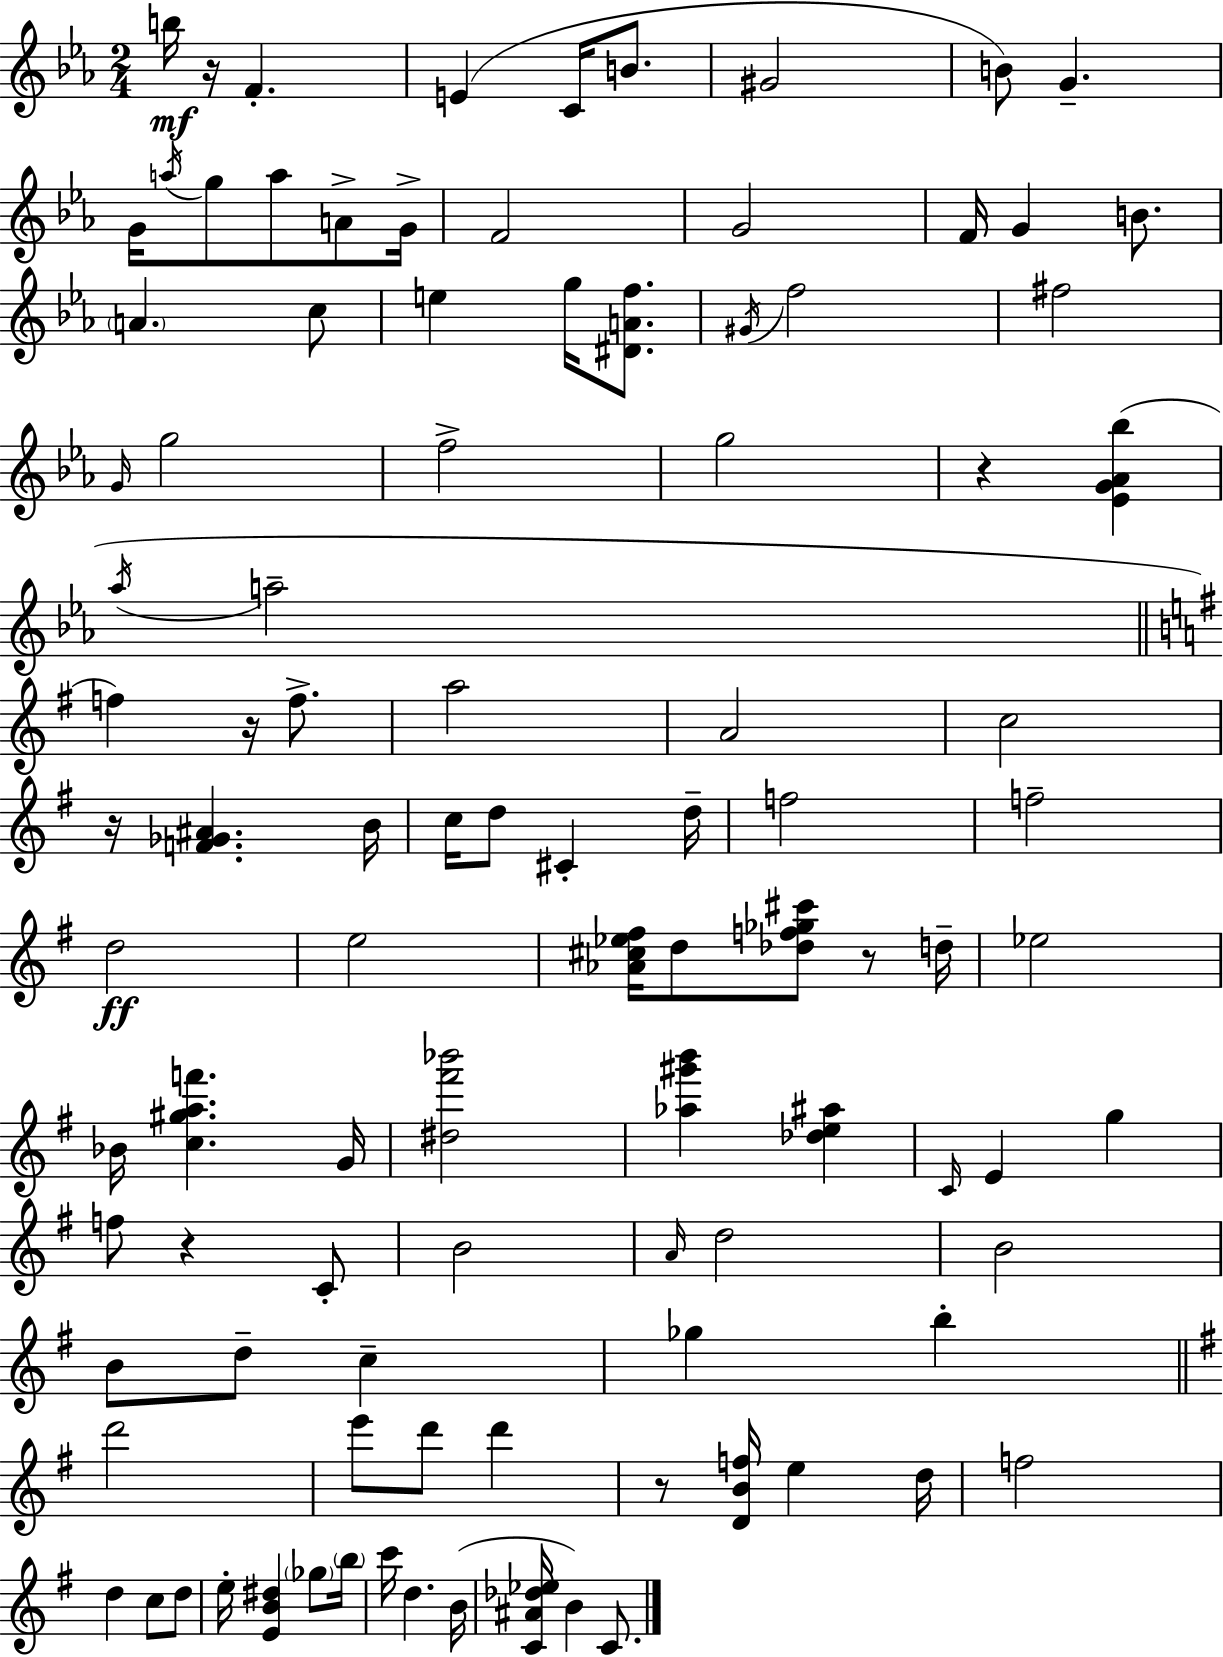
B5/s R/s F4/q. E4/q C4/s B4/e. G#4/h B4/e G4/q. G4/s {A5/s} G5/e A5/e A4/e G4/s F4/h G4/h F4/s G4/q B4/e. A4/q. C5/e E5/q G5/s [D#4,A4,F5]/e. {G#4/s} F5/h F#5/h {G4/s} G5/h F5/h G5/h R/q [Eb4,G4,Ab4,Bb5]/q {Ab5/s} A5/h F5/q R/s F5/e. A5/h A4/h C5/h R/s [F4,Gb4,A#4]/q. B4/s C5/s D5/e C#4/q D5/s F5/h F5/h D5/h E5/h [Ab4,C#5,Eb5,F#5]/s D5/e [Db5,F5,Gb5,C#6]/e R/e D5/s Eb5/h Bb4/s [C5,G#5,A5,F6]/q. G4/s [D#5,F#6,Bb6]/h [Ab5,G#6,B6]/q [Db5,E5,A#5]/q {C4/s} E4/q G5/q F5/e R/q C4/e B4/h {A4/s} D5/h B4/h B4/e D5/e C5/q Gb5/q B5/q D6/h E6/e D6/e D6/q R/e [D4,B4,F5]/s E5/q D5/s F5/h D5/q C5/e D5/e E5/s [E4,B4,D#5]/q Gb5/e B5/s C6/s D5/q. B4/s [C4,A#4,Db5,Eb5]/s B4/q C4/e.